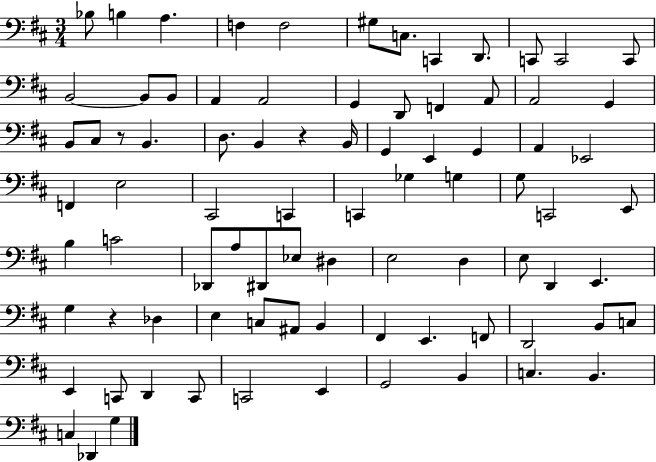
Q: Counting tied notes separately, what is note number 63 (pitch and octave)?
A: F#2